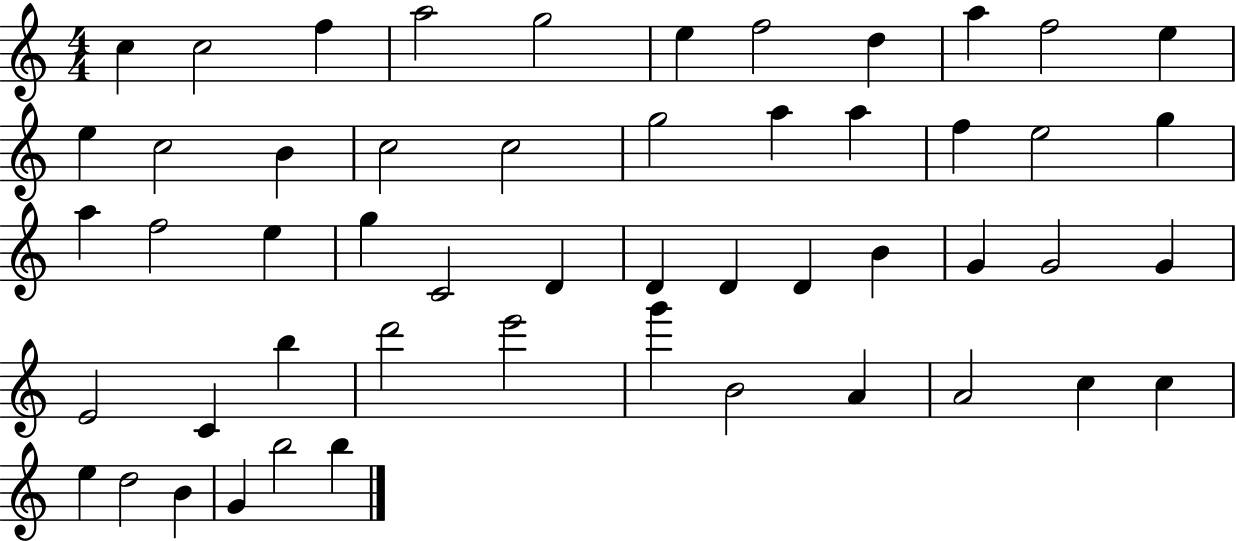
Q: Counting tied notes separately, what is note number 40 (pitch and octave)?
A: E6